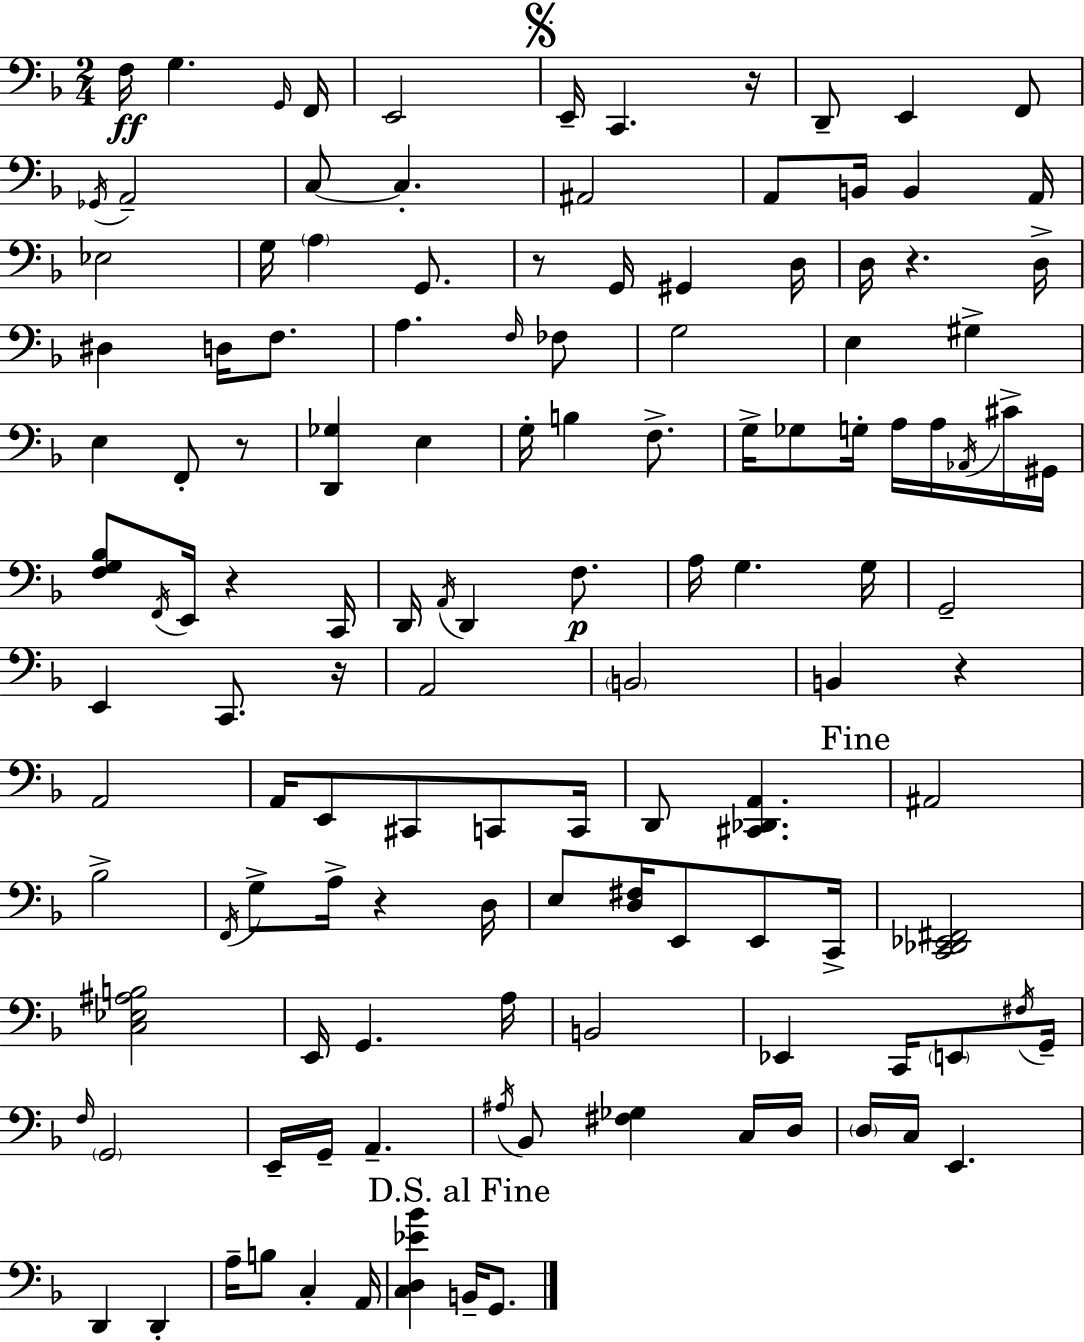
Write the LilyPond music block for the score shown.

{
  \clef bass
  \numericTimeSignature
  \time 2/4
  \key d \minor
  f16\ff g4. \grace { g,16 } f,16 | e,2 | \mark \markup { \musicglyph "scripts.segno" } e,16-- c,4. r16 | d,8-- e,4 f,8 | \break \acciaccatura { ges,16 } a,2-- | c8~ c4.-. | ais,2 | a,8 b,16 b,4 a,16 | \break ees2 | g16 \parenthesize a4 g,8. | r8 g,16 gis,4 d16 | d16 r4. d16-> | \break dis4 d16 f8. | a4. \grace { f16 } fes8 | g2 | e4 gis4-> | \break e4 f,8-. r8 | <d, ges>4 e4 | g16-. b4 f8.-> | g16-> ges8 g16-. a16 a16 \acciaccatura { aes,16 } cis'16-> gis,16 | \break <f g bes>8 \acciaccatura { f,16 } e,16 r4 c,16 | d,16 \acciaccatura { a,16 } d,4 f8.\p | a16 g4. g16 | g,2-- | \break e,4 c,8. r16 | a,2 | \parenthesize b,2 | b,4 r4 | \break a,2 | a,16 e,8 cis,8 c,8 c,16 | d,8 <cis, des, a,>4. | \once \override Score.RehearsalMark.break-visibility = #begin-of-line-invisible \once \override Score.RehearsalMark.self-alignment-X = #RIGHT \mark "Fine" ais,2 | \break bes2-> | \acciaccatura { f,16 } g8-> a16-> r4 d16 | e8 <d fis>16 e,8 e,8 c,16-> | <c, des, ees, fis,>2 | \break <c ees ais b>2 | e,16 g,4. a16 | b,2 | ees,4 c,16 \parenthesize e,8 \acciaccatura { fis16 } g,16-- | \break \grace { f16 } \parenthesize g,2 | e,16-- g,16-- a,4.-- | \acciaccatura { ais16 } bes,8 <fis ges>4 c16 d16 | \parenthesize d16 c16 e,4. | \break d,4 d,4-. | a16-- b8 c4-. a,16 | <c d ees' bes'>4 b,16-- g,8. | \once \override Score.RehearsalMark.break-visibility = #begin-of-line-invisible \once \override Score.RehearsalMark.self-alignment-X = #RIGHT \mark "D.S. al Fine" \bar "|."
}